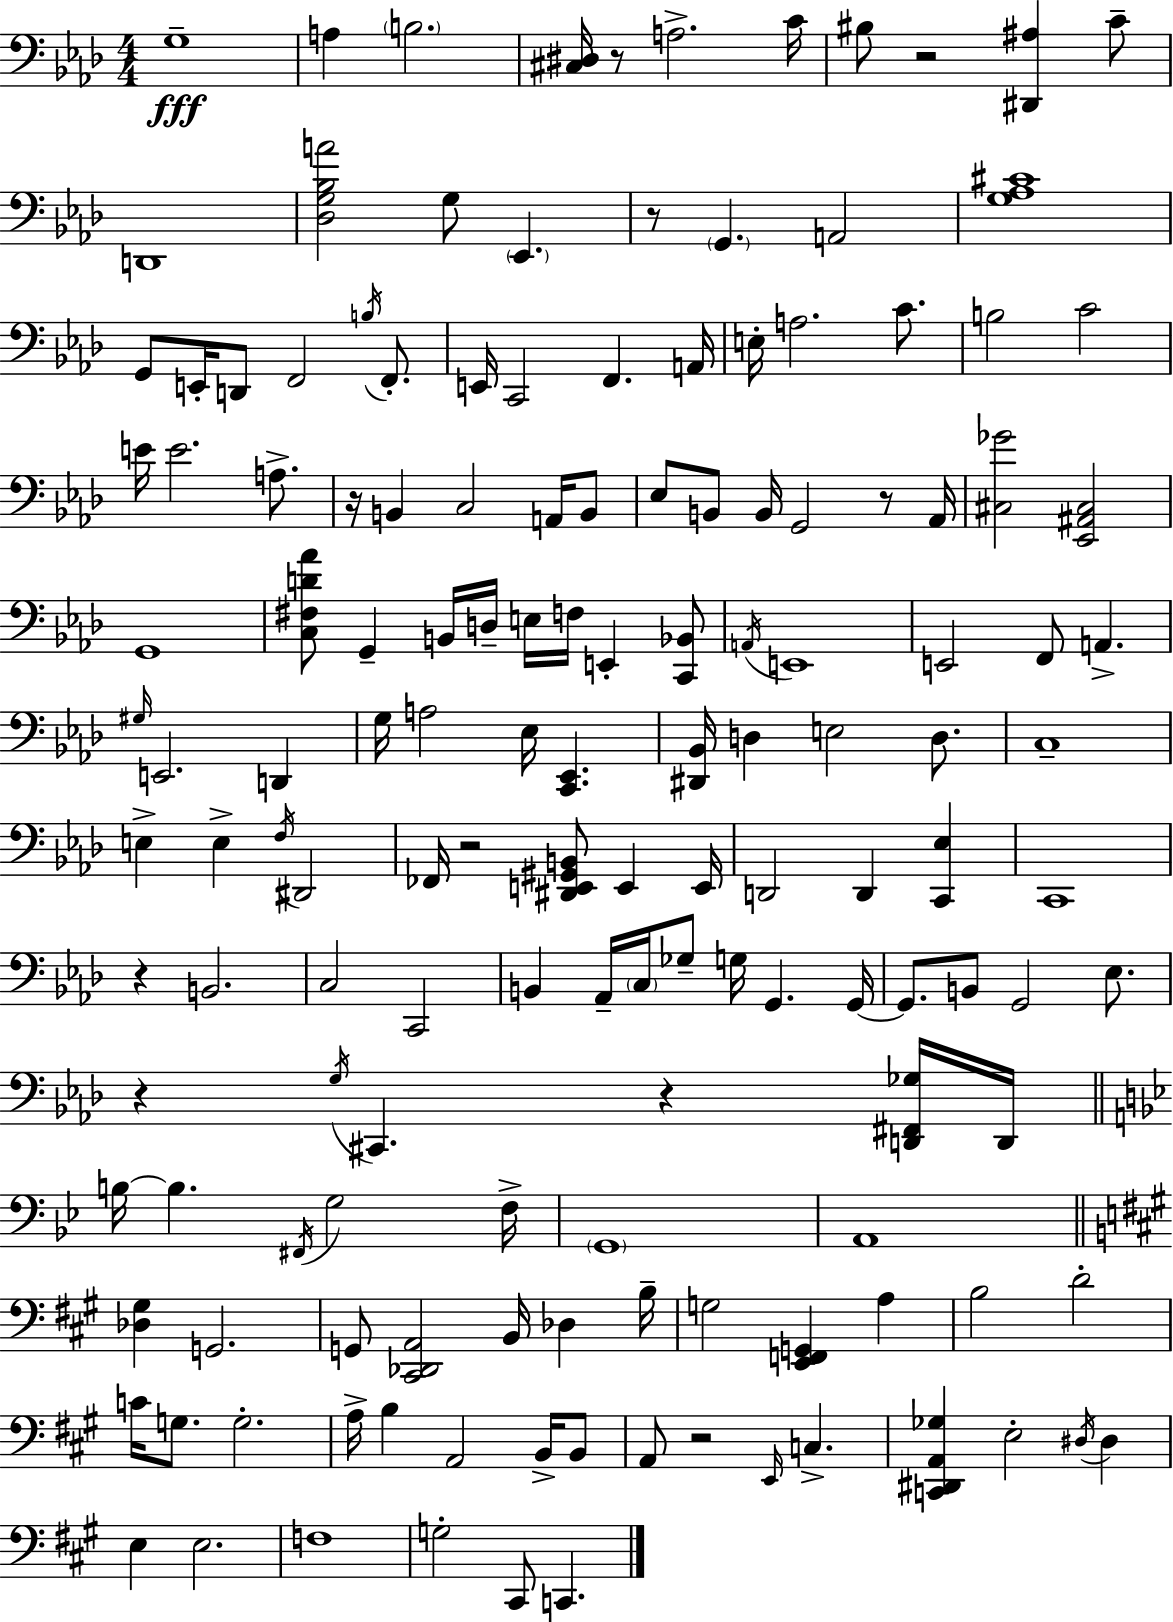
{
  \clef bass
  \numericTimeSignature
  \time 4/4
  \key aes \major
  g1--\fff | a4 \parenthesize b2. | <cis dis>16 r8 a2.-> c'16 | bis8 r2 <dis, ais>4 c'8-- | \break d,1 | <des g bes a'>2 g8 \parenthesize ees,4. | r8 \parenthesize g,4. a,2 | <g aes cis'>1 | \break g,8 e,16-. d,8 f,2 \acciaccatura { b16 } f,8.-. | e,16 c,2 f,4. a,16 | e16-. a2. c'8. | b2 c'2 | \break e'16 e'2. a8.-> | r16 b,4 c2 a,16 b,8 | ees8 b,8 b,16 g,2 r8 aes,16 | <cis ges'>2 <ees, ais, cis>2 | \break g,1 | <c fis d' aes'>8 g,4-- b,16 d16-- e16 f16 e,4-. <c, bes,>8 | \acciaccatura { a,16 } e,1 | e,2 f,8 a,4.-> | \break \grace { gis16 } e,2. d,4 | g16 a2 ees16 <c, ees,>4. | <dis, bes,>16 d4 e2 d8. | c1-- | \break e4-> e4-> \acciaccatura { f16 } dis,2 | fes,16 r2 <dis, e, gis, b,>8 e,4 e,16 | d,2 d,4 <c, ees>4 | c,1 | \break r4 b,2. | c2 c,2 | b,4 aes,16-- \parenthesize c16 ges8-- g16 g,4. g,16~ | g,8. b,8 g,2 ees8. | \break r4 \acciaccatura { g16 } cis,4. r4 <d, fis, ges>16 d,16 | \bar "||" \break \key bes \major b16~ b4. \acciaccatura { fis,16 } g2 f16-> | \parenthesize g,1 | a,1 | \bar "||" \break \key a \major <des gis>4 g,2. | g,8 <cis, des, a,>2 b,16 des4 b16-- | g2 <e, f, g,>4 a4 | b2 d'2-. | \break c'16 g8. g2.-. | a16-> b4 a,2 b,16-> b,8 | a,8 r2 \grace { e,16 } c4.-> | <c, dis, a, ges>4 e2-. \acciaccatura { dis16 } dis4 | \break e4 e2. | f1 | g2-. cis,8 c,4. | \bar "|."
}